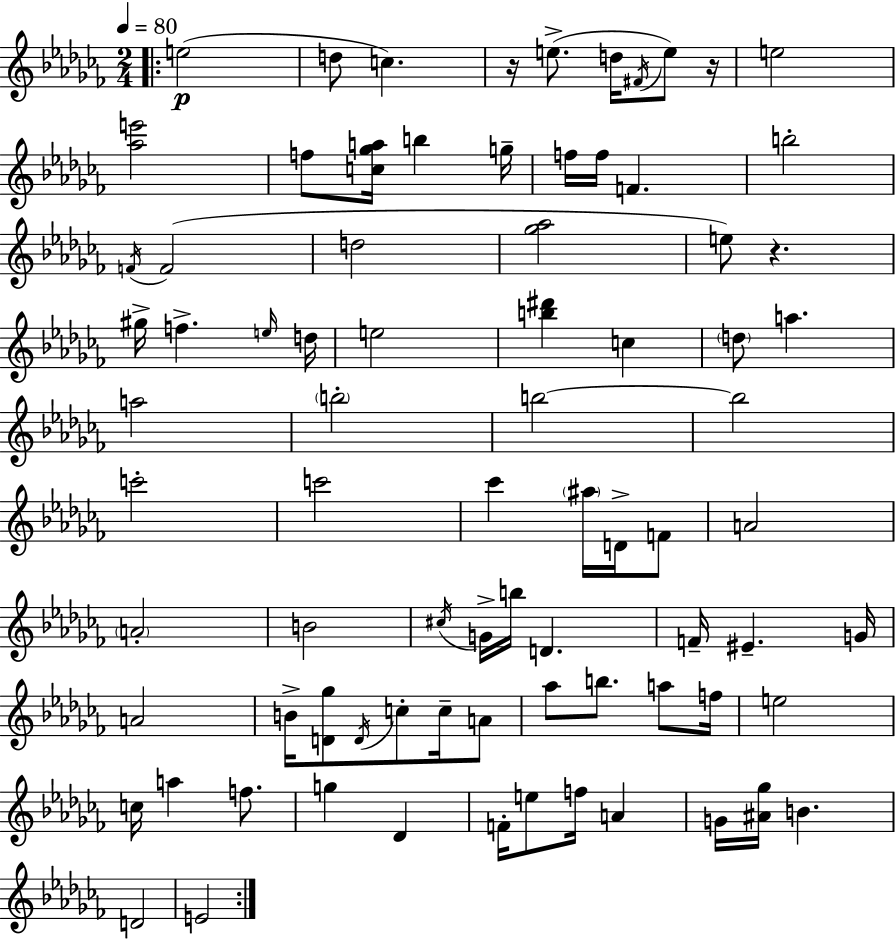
{
  \clef treble
  \numericTimeSignature
  \time 2/4
  \key aes \minor
  \tempo 4 = 80
  \repeat volta 2 { \bar ".|:" e''2(\p | d''8 c''4.) | r16 e''8.->( d''16 \acciaccatura { fis'16 }) e''8 r16 | e''2 | \break <aes'' e'''>2 | f''8 <c'' ges'' a''>16 b''4 g''16-- | f''16 f''16 f'4. | b''2-. | \break \acciaccatura { f'16 } f'2( | d''2 | <ges'' aes''>2 | e''8) r4. | \break gis''16-> f''4.-> \grace { e''16 } d''16 | e''2 | <b'' dis'''>4 c''4 | \parenthesize d''8 a''4. | \break a''2 | \parenthesize b''2-. | b''2~ | b''2 | \break c'''2-. | c'''2 | ces'''4 \parenthesize ais''16 d'16-> f'8 | a'2 | \break \parenthesize a'2-. | b'2 | \acciaccatura { cis''16 } g'16-> b''16 d'4. | f'16-- eis'4.-- g'16 | \break a'2 | b'16-> <d' ges''>8 \acciaccatura { d'16 } c''8-. c''16-- a'8 | aes''8 b''8. a''8 f''16 | e''2 | \break c''16 a''4 f''8. | g''4 des'4 | f'16-. e''8 f''16 a'4 | g'16 <ais' ges''>16 b'4. | \break d'2 | e'2 | }
}